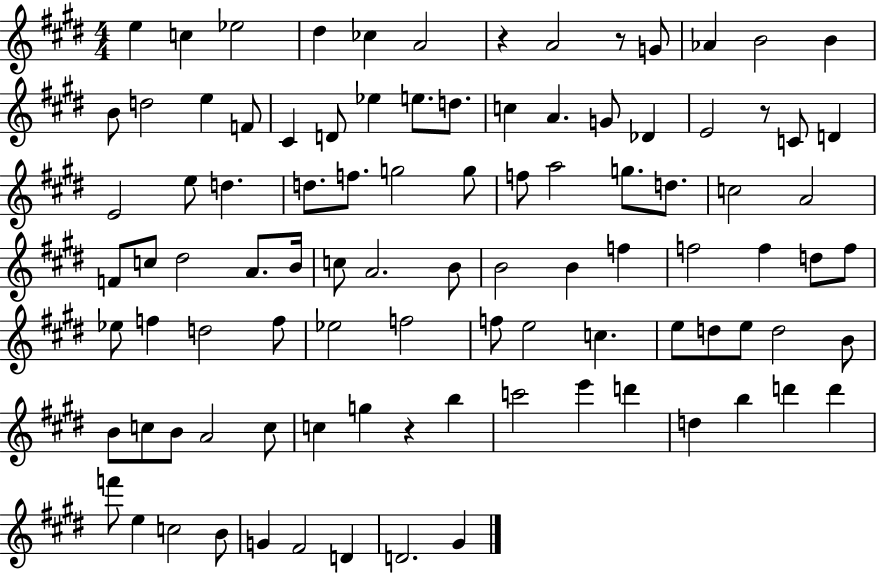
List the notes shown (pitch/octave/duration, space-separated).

E5/q C5/q Eb5/h D#5/q Cb5/q A4/h R/q A4/h R/e G4/e Ab4/q B4/h B4/q B4/e D5/h E5/q F4/e C#4/q D4/e Eb5/q E5/e. D5/e. C5/q A4/q. G4/e Db4/q E4/h R/e C4/e D4/q E4/h E5/e D5/q. D5/e. F5/e. G5/h G5/e F5/e A5/h G5/e. D5/e. C5/h A4/h F4/e C5/e D#5/h A4/e. B4/s C5/e A4/h. B4/e B4/h B4/q F5/q F5/h F5/q D5/e F5/e Eb5/e F5/q D5/h F5/e Eb5/h F5/h F5/e E5/h C5/q. E5/e D5/e E5/e D5/h B4/e B4/e C5/e B4/e A4/h C5/e C5/q G5/q R/q B5/q C6/h E6/q D6/q D5/q B5/q D6/q D6/q F6/e E5/q C5/h B4/e G4/q F#4/h D4/q D4/h. G#4/q